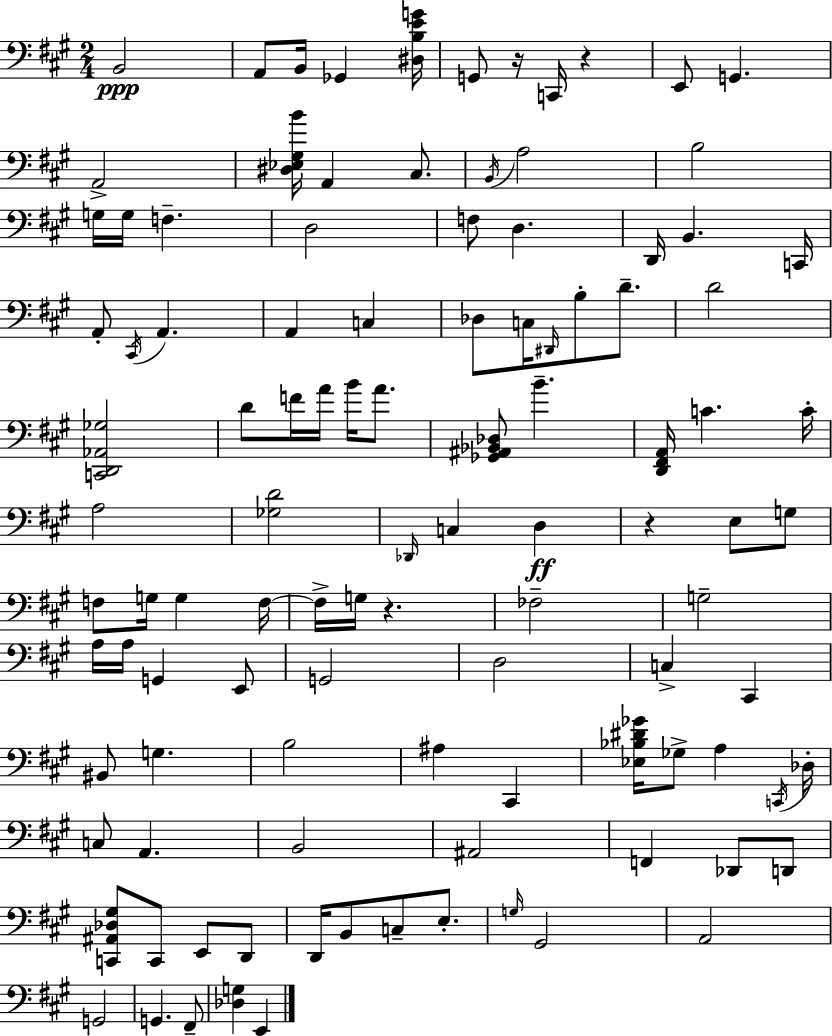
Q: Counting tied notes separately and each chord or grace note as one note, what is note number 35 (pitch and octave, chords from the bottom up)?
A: D4